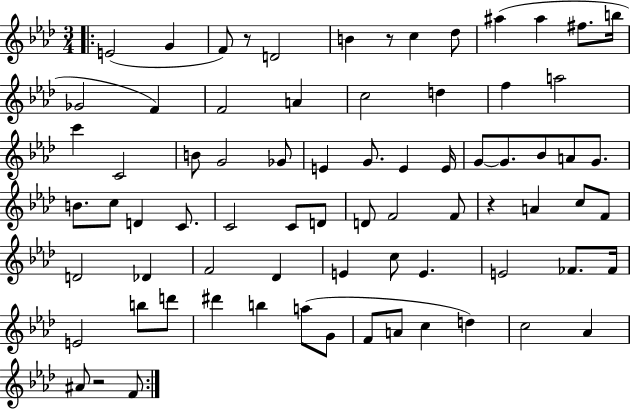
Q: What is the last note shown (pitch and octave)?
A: F4